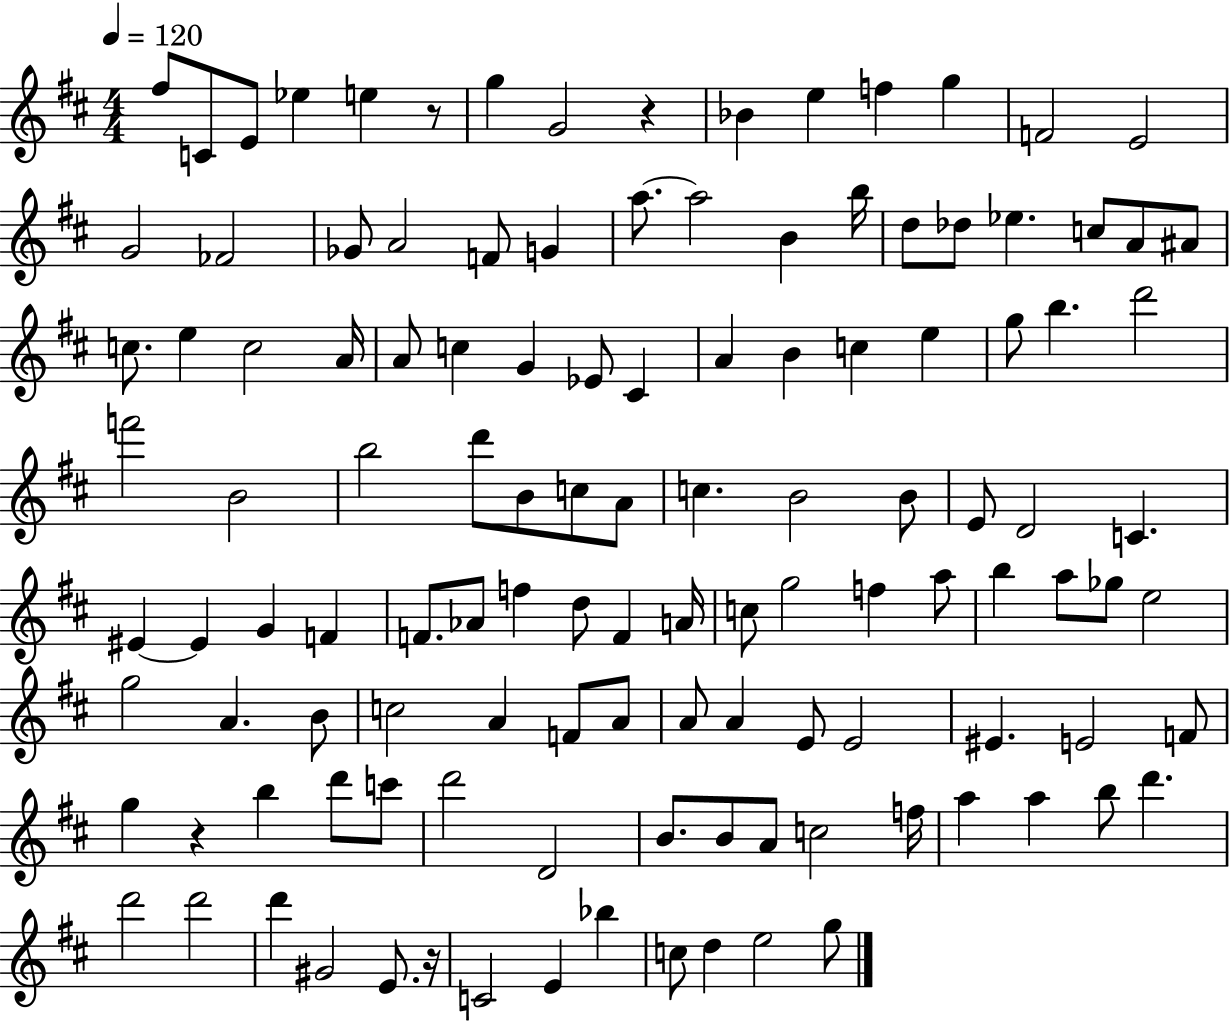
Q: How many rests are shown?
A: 4